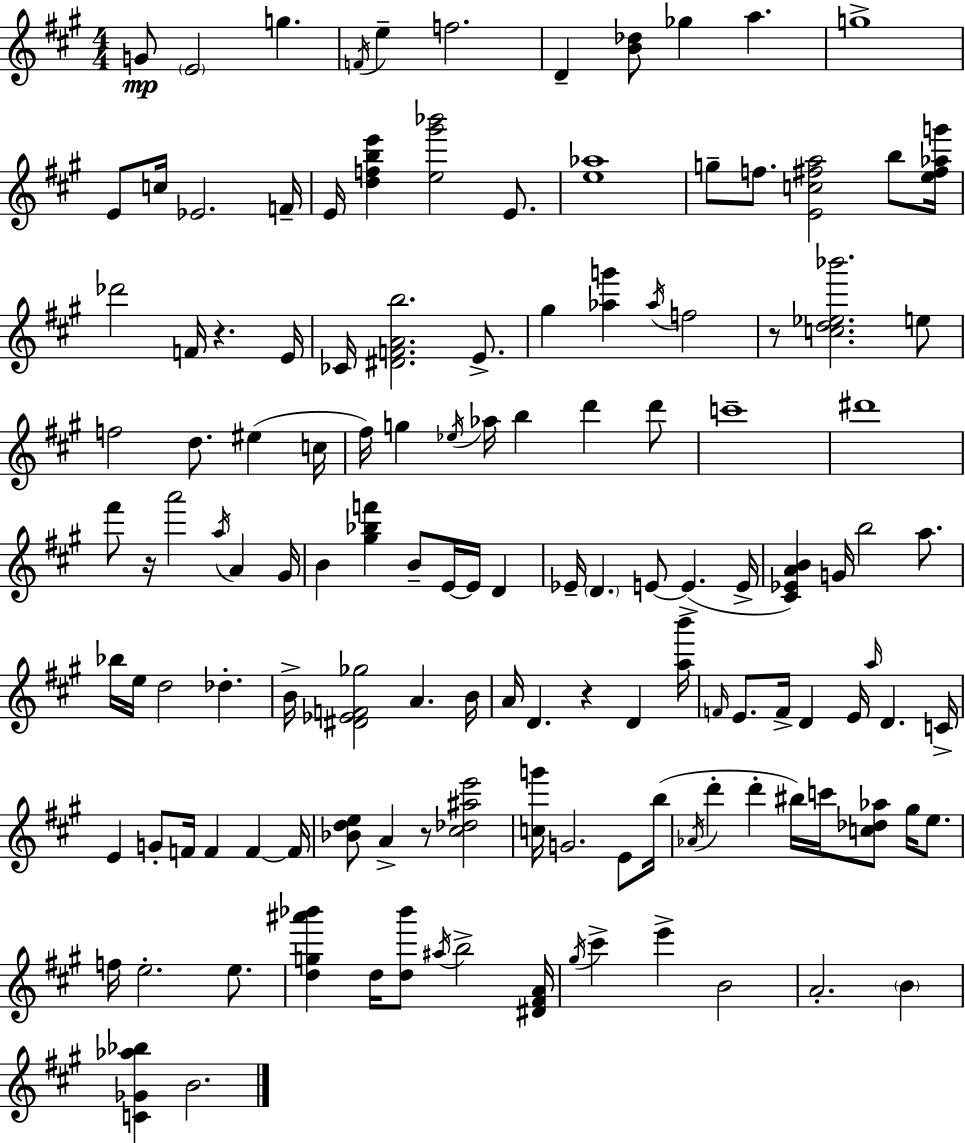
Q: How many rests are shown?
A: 5